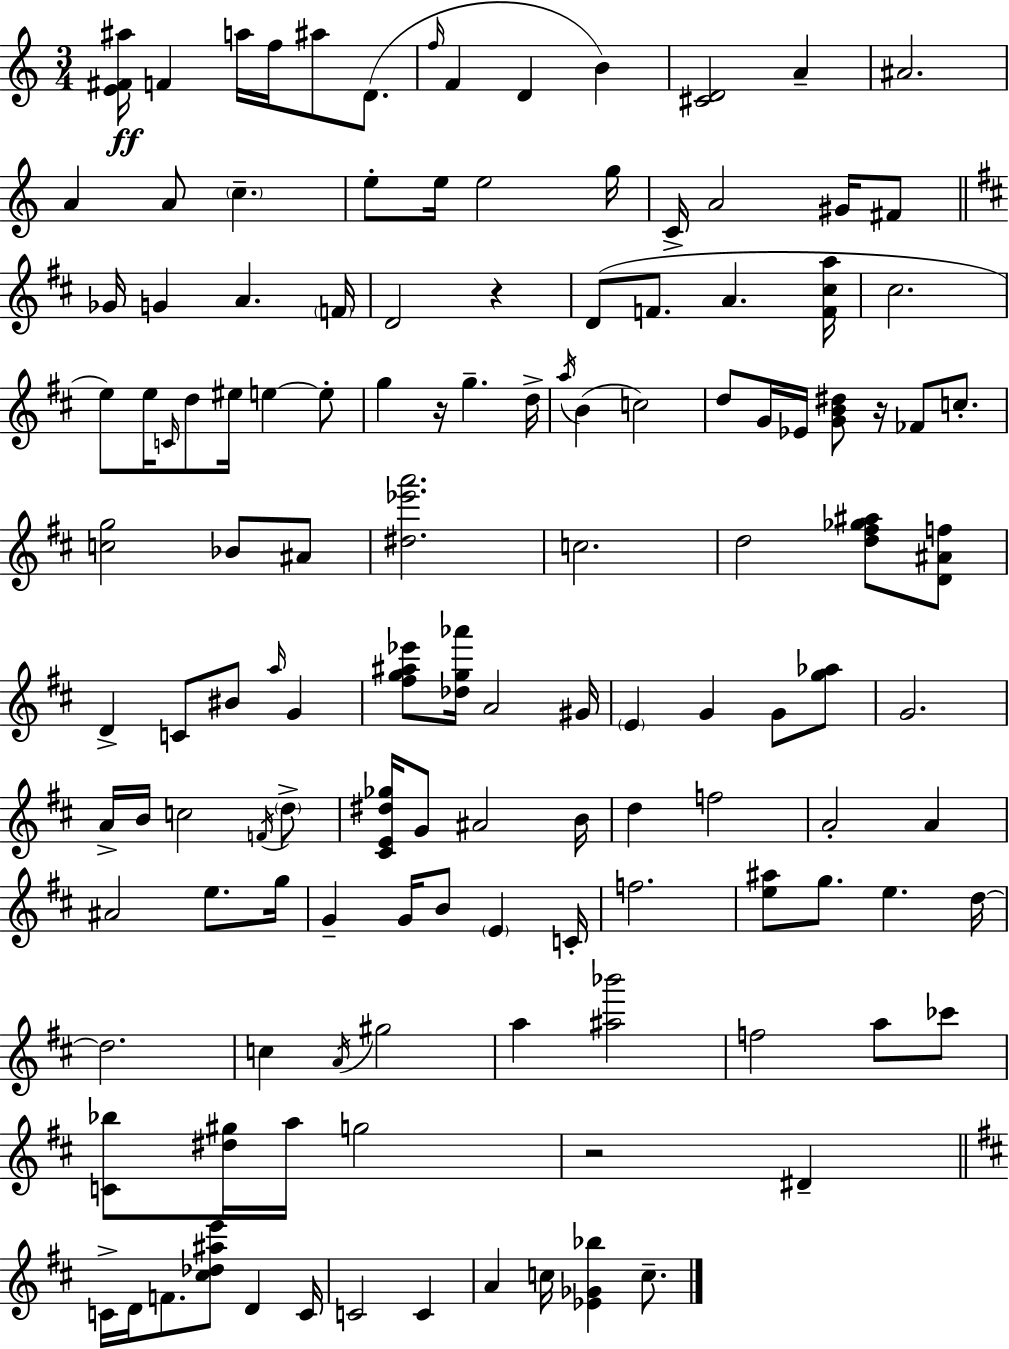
X:1
T:
M:3/4
L:1/8
K:Am
!ff![E^F^a]/2 =F2 =a/2 =f/2 ^a (D3/2 | {f/2} F2 D2 B2) | [^CD]4 !tenuto!A2 | ^A6 |
A2 A !tenuto!c3 | .e e/2 e4 g/2 | !accent!C/2 A4 ^G/2 ^F ||
K:D
_G/2 =G2 A3 =F/2 | D4 z2 | (D =F3/2 A3 [=Fca]/2 | c6 |
e) e/2 {=C/2} d ^e/2 =e2- .=e | g2 z/2 !tenuto!g3 !accent!d/2 | {/a/2} (B2 =c4) | d G/2 _E/2 [GB^d] z/2 _F .=c3/2 |
[=cg]4 _B ^A | [^d_e'a']6 | =c6 | d4 [df_g^a] [D^A=f] |
!accent!D2 =C ^B {a/2} G2 | [fg^a_e'] [_dg_a']/2 =A4 ^G/2 | E2 G2 G [g_a] | G6 |
!accent!A/2 B/2 =c4 {/=F/2} !accent!d | [CE^d_g]/2 =G ^A4 B/2 | d2 =f4 | .A4 A2 |
^A4 e3/2 g/2 | !tenuto!G2 G/2 B E2 .=C/2 | =f6 | [e^a] g3/2 e3 d/2- |
d6 | =c2 {/A/2} ^g4 | a2 [^a_b']4 | =f4 a _c' |
[=C_b] [^d^g]/2 a/2 =g4 | z4 !tenuto!^D2 ||
K:D
!accent!=C/2 D/2 =F3/2 [^c_d^ae'] =D2 =C/2 | =C4 =C2 | A2 =c/2 [_E_G_b]2 !tenuto!=c3/2 |]